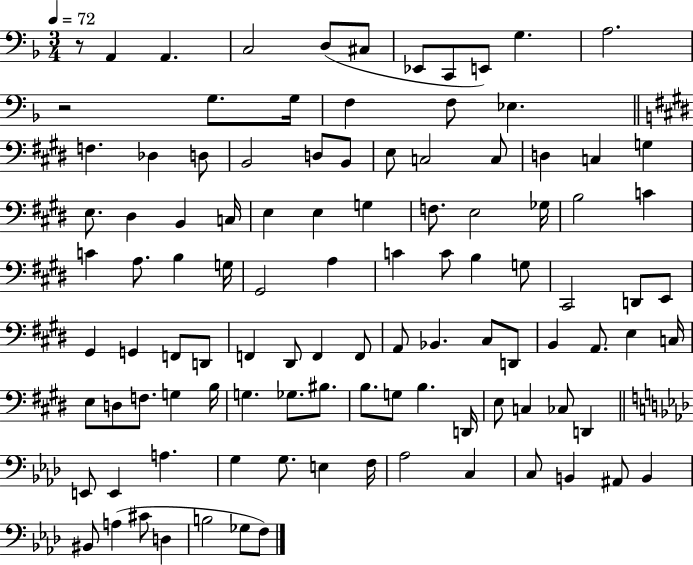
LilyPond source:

{
  \clef bass
  \numericTimeSignature
  \time 3/4
  \key f \major
  \tempo 4 = 72
  r8 a,4 a,4. | c2 d8( cis8 | ees,8 c,8 e,8) g4. | a2. | \break r2 g8. g16 | f4 f8 ees4. | \bar "||" \break \key e \major f4. des4 d8 | b,2 d8 b,8 | e8 c2 c8 | d4 c4 g4 | \break e8. dis4 b,4 c16 | e4 e4 g4 | f8. e2 ges16 | b2 c'4 | \break c'4 a8. b4 g16 | gis,2 a4 | c'4 c'8 b4 g8 | cis,2 d,8 e,8 | \break gis,4 g,4 f,8 d,8 | f,4 dis,8 f,4 f,8 | a,8 bes,4. cis8 d,8 | b,4 a,8. e4 c16 | \break e8 d8 f8. g4 b16 | g4. ges8. bis8. | b8. g8 b4. d,16 | e8 c4 ces8 d,4 | \break \bar "||" \break \key aes \major e,8 e,4 a4. | g4 g8. e4 f16 | aes2 c4 | c8 b,4 ais,8 b,4 | \break bis,8 a4( cis'8 d4 | b2 ges8 f8) | \bar "|."
}